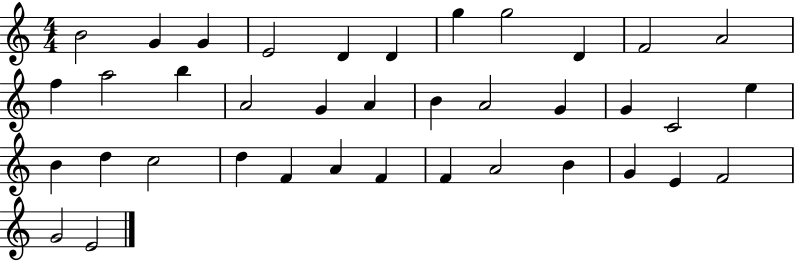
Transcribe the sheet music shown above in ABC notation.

X:1
T:
M:4/4
L:1/8
K:C
B4 G2 G2 | E4 D2 D2 | g2 g4 D2 | F4 A4 |
f2 a4 b2 | A4 G2 A2 | B2 A4 G2 | G2 C4 e2 |
B2 d2 c4 | d2 F2 A2 F2 | F2 A4 B2 | G2 E2 F4 |
G4 E4 |]